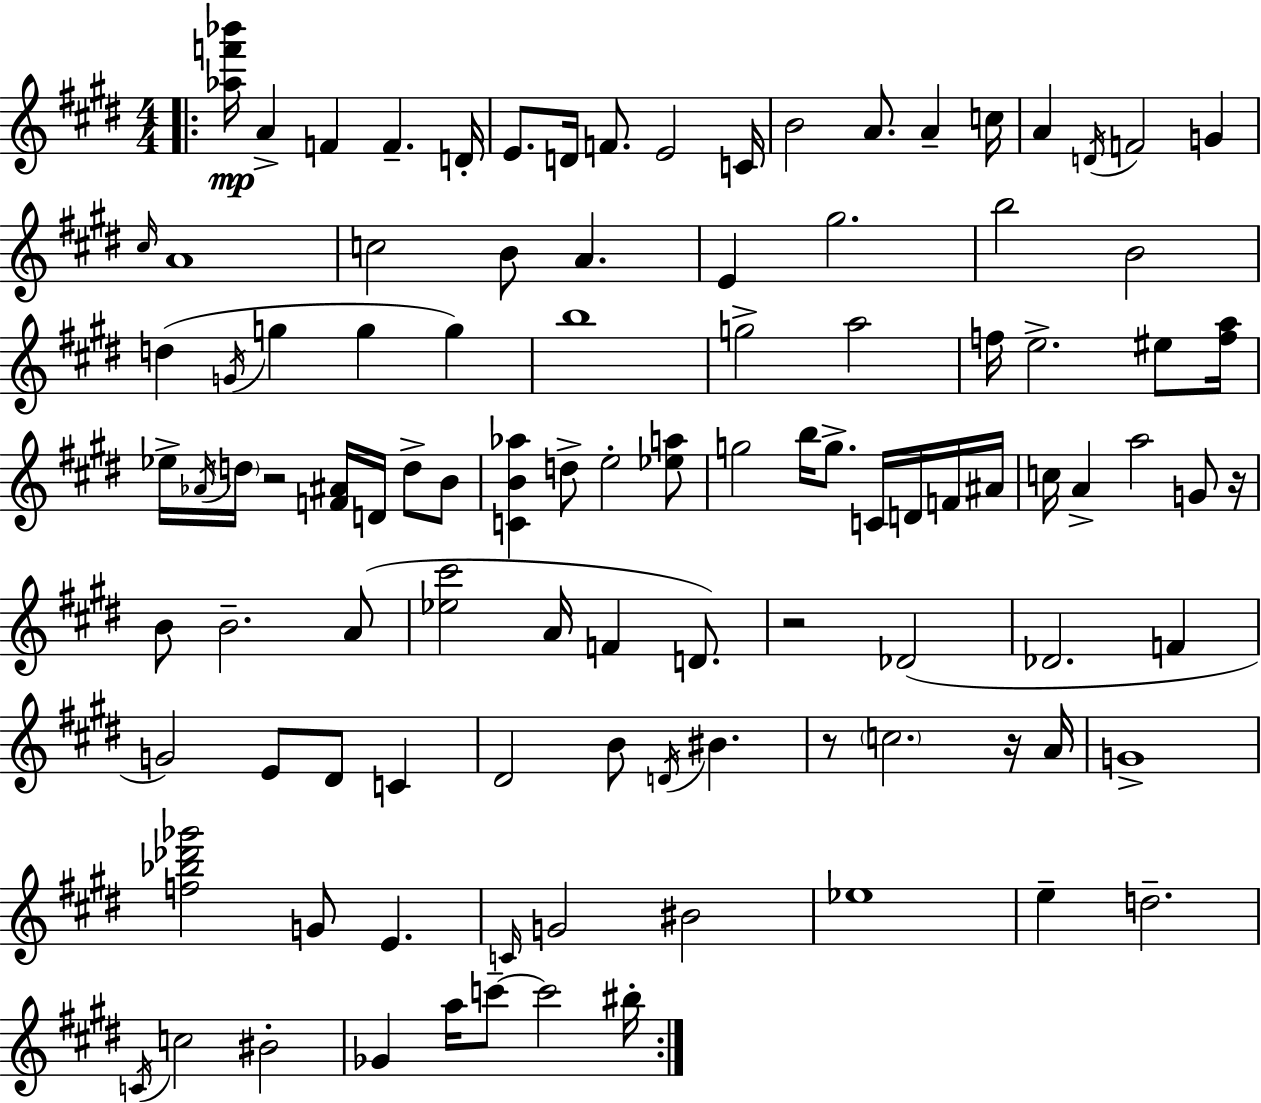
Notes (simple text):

[Ab5,F6,Bb6]/s A4/q F4/q F4/q. D4/s E4/e. D4/s F4/e. E4/h C4/s B4/h A4/e. A4/q C5/s A4/q {D4/s} F4/h G4/q {C#5/s} A4/w C5/h B4/e A4/q. E4/q G#5/h. B5/h B4/h D5/q {G4/s} G5/q G5/q G5/q B5/w G5/h A5/h F5/s E5/h. E#5/e [F5,A5]/s Eb5/s {Ab4/s} D5/s R/h [F4,A#4]/s D4/s D5/e B4/e [C4,B4,Ab5]/q D5/e E5/h [Eb5,A5]/e G5/h B5/s G5/e. C4/s D4/s F4/s A#4/s C5/s A4/q A5/h G4/e R/s B4/e B4/h. A4/e [Eb5,C#6]/h A4/s F4/q D4/e. R/h Db4/h Db4/h. F4/q G4/h E4/e D#4/e C4/q D#4/h B4/e {D4/s} B#4/q. R/e C5/h. R/s A4/s G4/w [F5,Bb5,Db6,Gb6]/h G4/e E4/q. {C4/s} G4/h B#4/h Eb5/w E5/q D5/h. {C4/s} C5/h B#4/h Gb4/q A5/s C6/e C6/h B#5/s